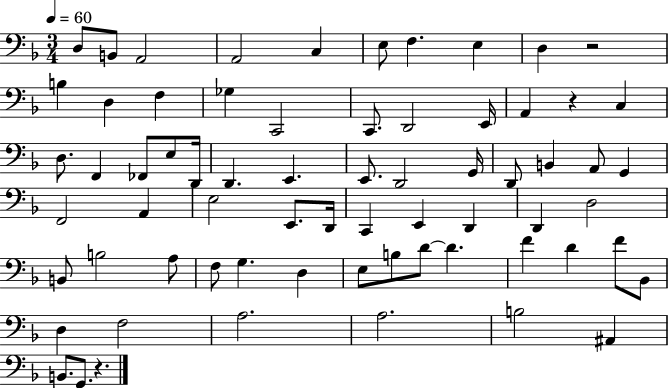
D3/e B2/e A2/h A2/h C3/q E3/e F3/q. E3/q D3/q R/h B3/q D3/q F3/q Gb3/q C2/h C2/e. D2/h E2/s A2/q R/q C3/q D3/e. F2/q Fb2/e E3/e D2/s D2/q. E2/q. E2/e. D2/h G2/s D2/e B2/q A2/e G2/q F2/h A2/q E3/h E2/e. D2/s C2/q E2/q D2/q D2/q D3/h B2/e B3/h A3/e F3/e G3/q. D3/q E3/e B3/e D4/e D4/q. F4/q D4/q F4/e Bb2/e D3/q F3/h A3/h. A3/h. B3/h A#2/q B2/e. G2/e. R/q.